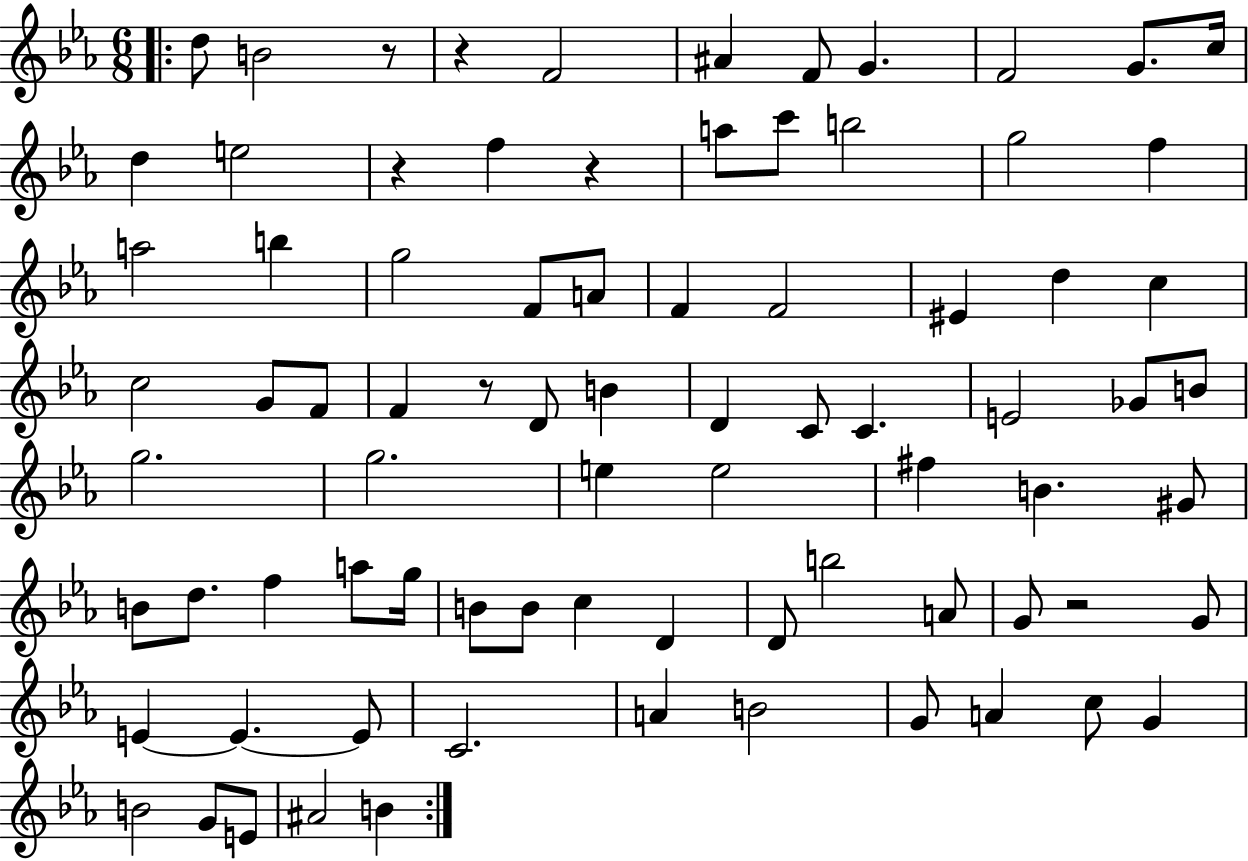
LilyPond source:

{
  \clef treble
  \numericTimeSignature
  \time 6/8
  \key ees \major
  \repeat volta 2 { \bar ".|:" d''8 b'2 r8 | r4 f'2 | ais'4 f'8 g'4. | f'2 g'8. c''16 | \break d''4 e''2 | r4 f''4 r4 | a''8 c'''8 b''2 | g''2 f''4 | \break a''2 b''4 | g''2 f'8 a'8 | f'4 f'2 | eis'4 d''4 c''4 | \break c''2 g'8 f'8 | f'4 r8 d'8 b'4 | d'4 c'8 c'4. | e'2 ges'8 b'8 | \break g''2. | g''2. | e''4 e''2 | fis''4 b'4. gis'8 | \break b'8 d''8. f''4 a''8 g''16 | b'8 b'8 c''4 d'4 | d'8 b''2 a'8 | g'8 r2 g'8 | \break e'4~ e'4.~ e'8 | c'2. | a'4 b'2 | g'8 a'4 c''8 g'4 | \break b'2 g'8 e'8 | ais'2 b'4 | }
}